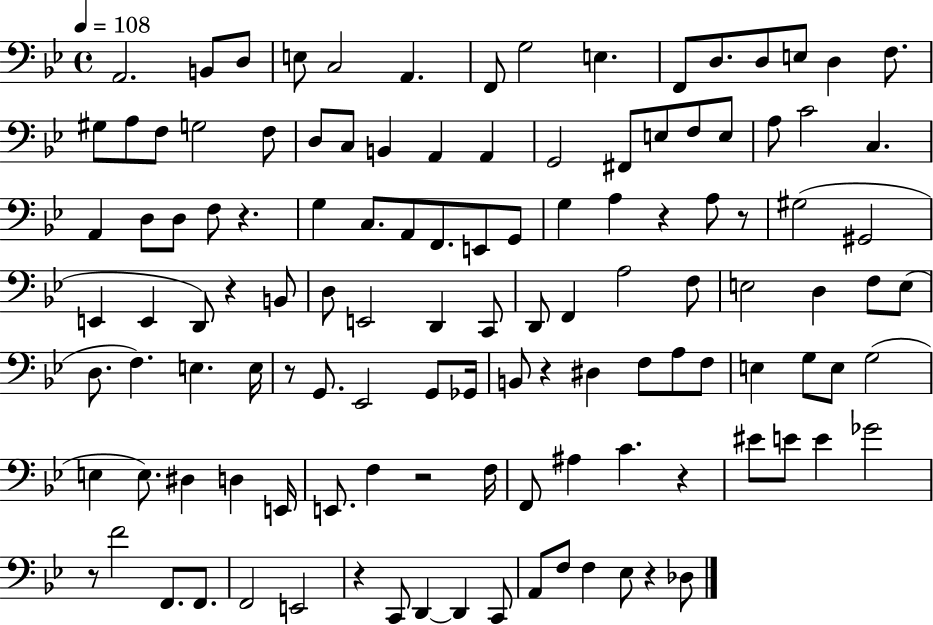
A2/h. B2/e D3/e E3/e C3/h A2/q. F2/e G3/h E3/q. F2/e D3/e. D3/e E3/e D3/q F3/e. G#3/e A3/e F3/e G3/h F3/e D3/e C3/e B2/q A2/q A2/q G2/h F#2/e E3/e F3/e E3/e A3/e C4/h C3/q. A2/q D3/e D3/e F3/e R/q. G3/q C3/e. A2/e F2/e. E2/e G2/e G3/q A3/q R/q A3/e R/e G#3/h G#2/h E2/q E2/q D2/e R/q B2/e D3/e E2/h D2/q C2/e D2/e F2/q A3/h F3/e E3/h D3/q F3/e E3/e D3/e. F3/q. E3/q. E3/s R/e G2/e. Eb2/h G2/e Gb2/s B2/e R/q D#3/q F3/e A3/e F3/e E3/q G3/e E3/e G3/h E3/q E3/e. D#3/q D3/q E2/s E2/e. F3/q R/h F3/s F2/e A#3/q C4/q. R/q E#4/e E4/e E4/q Gb4/h R/e F4/h F2/e. F2/e. F2/h E2/h R/q C2/e D2/q D2/q C2/e A2/e F3/e F3/q Eb3/e R/q Db3/e